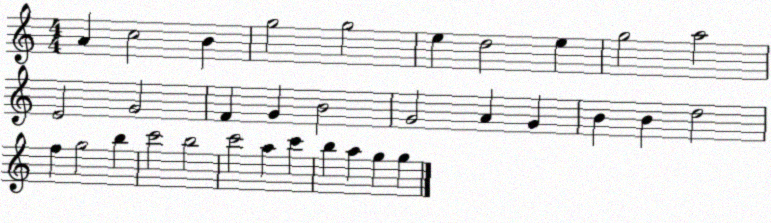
X:1
T:
M:4/4
L:1/8
K:C
A2 c4 B2 | g4 g4 | e2 d4 e2 | g4 a4 |
E4 G4 | F2 G2 B4 | G4 A2 G2 | B2 B2 d4 |
f2 g4 b2 | c'4 b4 | c'4 a2 c'2 | b2 a2 g2 g2 |]